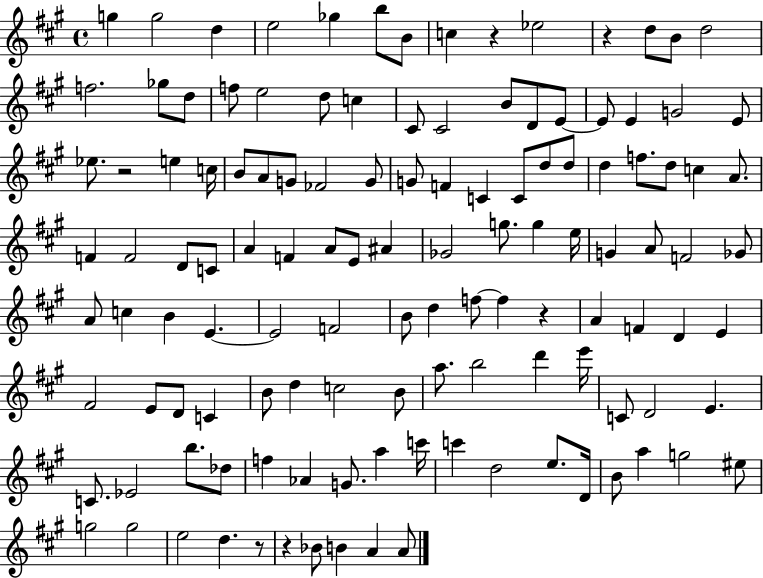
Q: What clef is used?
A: treble